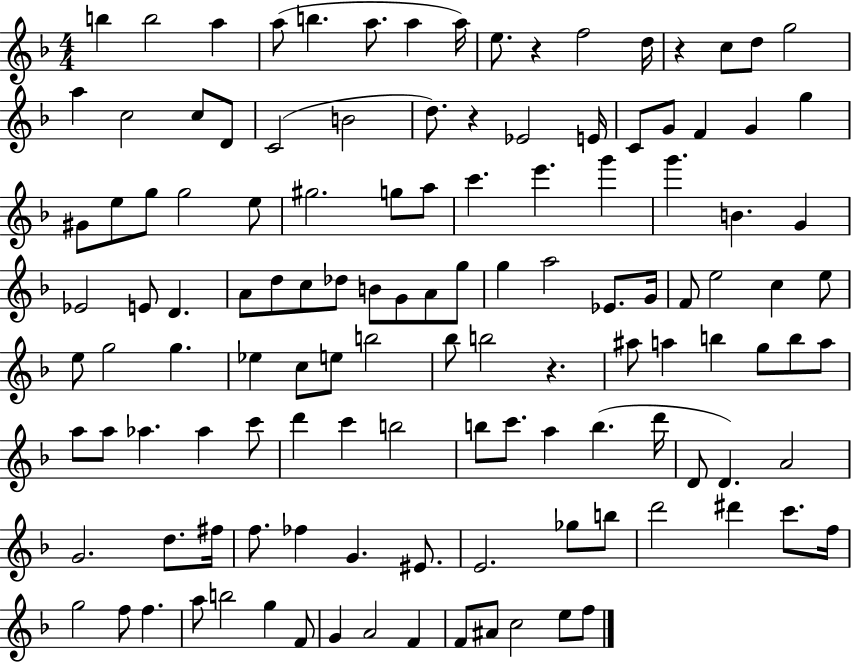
{
  \clef treble
  \numericTimeSignature
  \time 4/4
  \key f \major
  b''4 b''2 a''4 | a''8( b''4. a''8. a''4 a''16) | e''8. r4 f''2 d''16 | r4 c''8 d''8 g''2 | \break a''4 c''2 c''8 d'8 | c'2( b'2 | d''8.) r4 ees'2 e'16 | c'8 g'8 f'4 g'4 g''4 | \break gis'8 e''8 g''8 g''2 e''8 | gis''2. g''8 a''8 | c'''4. e'''4. g'''4 | g'''4. b'4. g'4 | \break ees'2 e'8 d'4. | a'8 d''8 c''8 des''8 b'8 g'8 a'8 g''8 | g''4 a''2 ees'8. g'16 | f'8 e''2 c''4 e''8 | \break e''8 g''2 g''4. | ees''4 c''8 e''8 b''2 | bes''8 b''2 r4. | ais''8 a''4 b''4 g''8 b''8 a''8 | \break a''8 a''8 aes''4. aes''4 c'''8 | d'''4 c'''4 b''2 | b''8 c'''8. a''4 b''4.( d'''16 | d'8 d'4.) a'2 | \break g'2. d''8. fis''16 | f''8. fes''4 g'4. eis'8. | e'2. ges''8 b''8 | d'''2 dis'''4 c'''8. f''16 | \break g''2 f''8 f''4. | a''8 b''2 g''4 f'8 | g'4 a'2 f'4 | f'8 ais'8 c''2 e''8 f''8 | \break \bar "|."
}